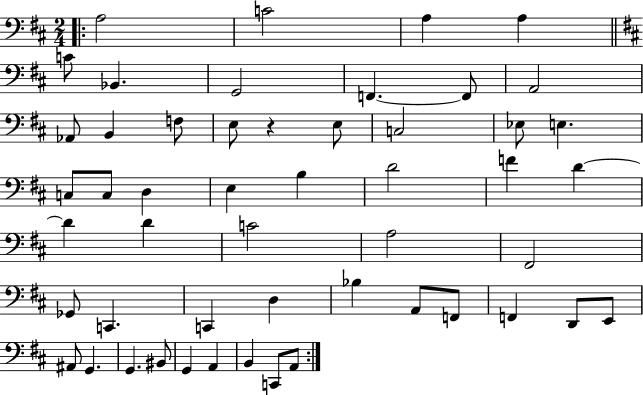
X:1
T:
M:2/4
L:1/8
K:D clef=bass
|: A,4 | =C4 | A,2 A,2 ||
K:D clef=bass
=C _B,,3 | G,,4 | =F,,3- =F,, | A,,4 |
_A,, B,,2 =F, | E, z2 E, | =C,4 | _E, =E,3 |
=C, =C, D,2 | E,2 B,2 | D4 | =F2 D2- |
D2 D2 | =C4 | A,4 | F,,4 |
_G,, =C,,3 | =C,,2 D,2 | _B,2 A,, =F,, | =F,,2 D,, E,, |
^A,, G,,3 | G,,3 ^B,, | G,,2 A,,2 | B,,2 =C,, A,, :|